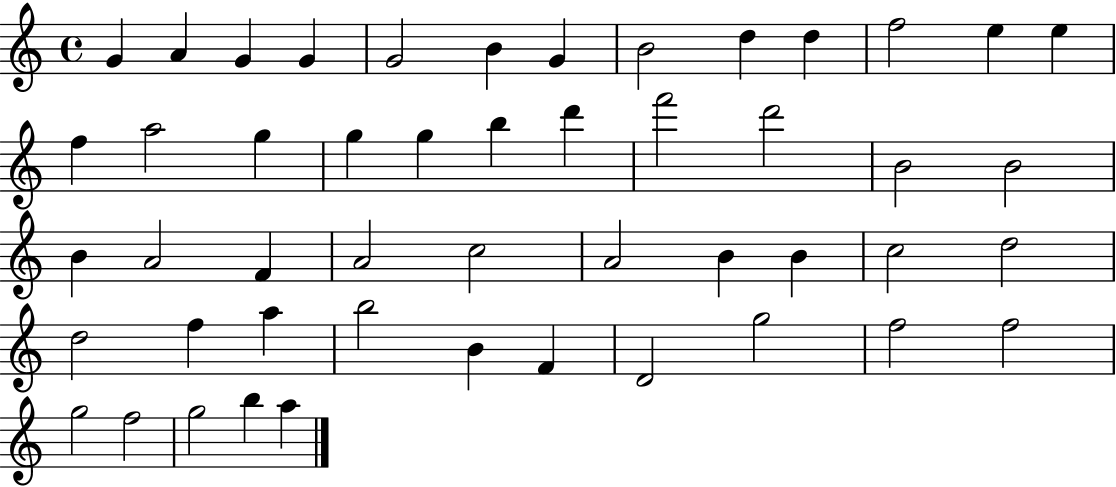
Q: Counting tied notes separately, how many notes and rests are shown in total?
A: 49